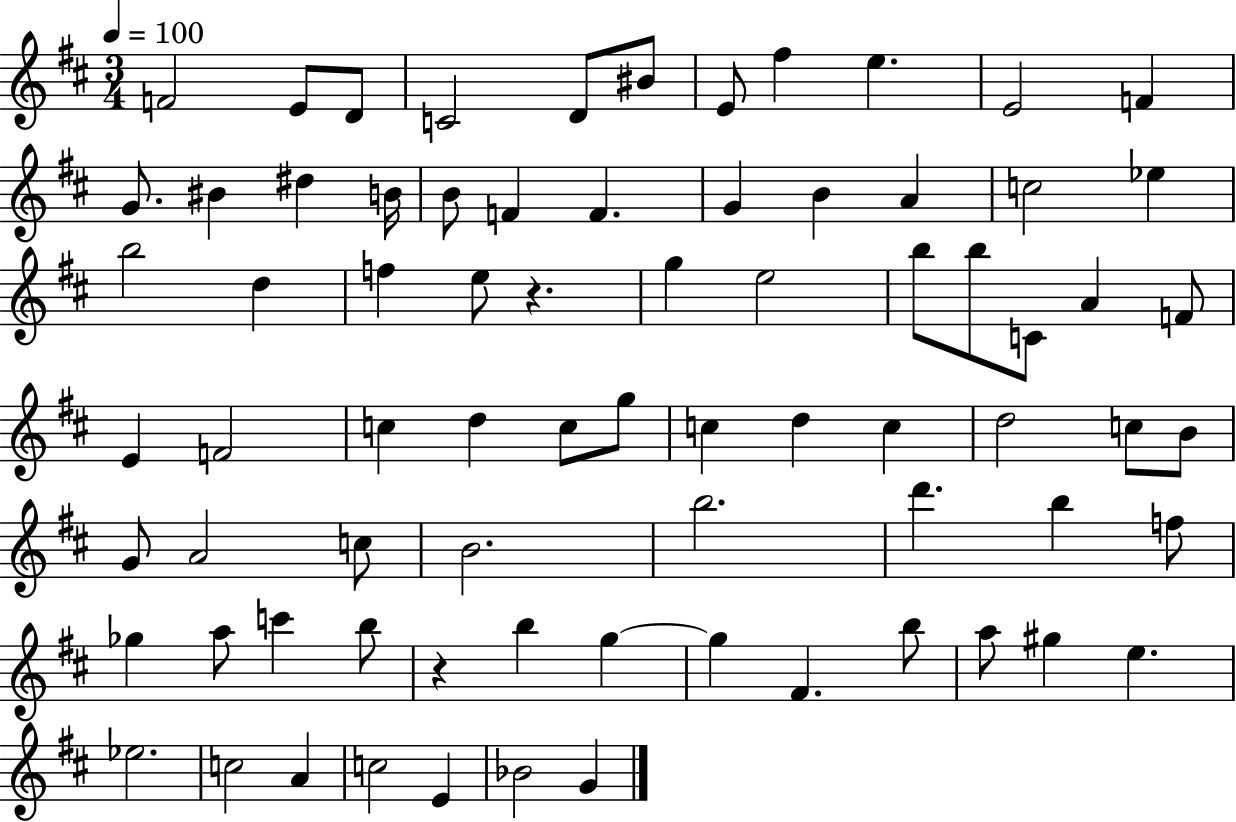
{
  \clef treble
  \numericTimeSignature
  \time 3/4
  \key d \major
  \tempo 4 = 100
  f'2 e'8 d'8 | c'2 d'8 bis'8 | e'8 fis''4 e''4. | e'2 f'4 | \break g'8. bis'4 dis''4 b'16 | b'8 f'4 f'4. | g'4 b'4 a'4 | c''2 ees''4 | \break b''2 d''4 | f''4 e''8 r4. | g''4 e''2 | b''8 b''8 c'8 a'4 f'8 | \break e'4 f'2 | c''4 d''4 c''8 g''8 | c''4 d''4 c''4 | d''2 c''8 b'8 | \break g'8 a'2 c''8 | b'2. | b''2. | d'''4. b''4 f''8 | \break ges''4 a''8 c'''4 b''8 | r4 b''4 g''4~ | g''4 fis'4. b''8 | a''8 gis''4 e''4. | \break ees''2. | c''2 a'4 | c''2 e'4 | bes'2 g'4 | \break \bar "|."
}